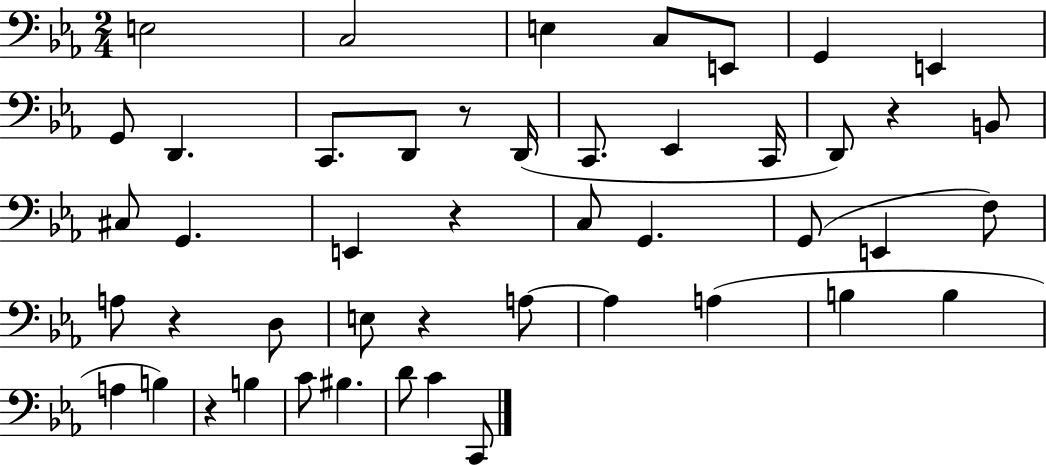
E3/h C3/h E3/q C3/e E2/e G2/q E2/q G2/e D2/q. C2/e. D2/e R/e D2/s C2/e. Eb2/q C2/s D2/e R/q B2/e C#3/e G2/q. E2/q R/q C3/e G2/q. G2/e E2/q F3/e A3/e R/q D3/e E3/e R/q A3/e A3/q A3/q B3/q B3/q A3/q B3/q R/q B3/q C4/e B#3/q. D4/e C4/q C2/e